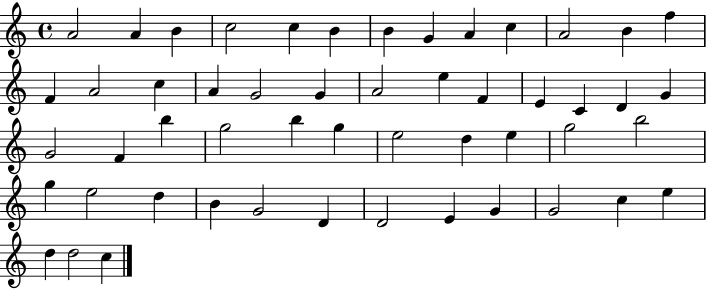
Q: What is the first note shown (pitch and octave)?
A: A4